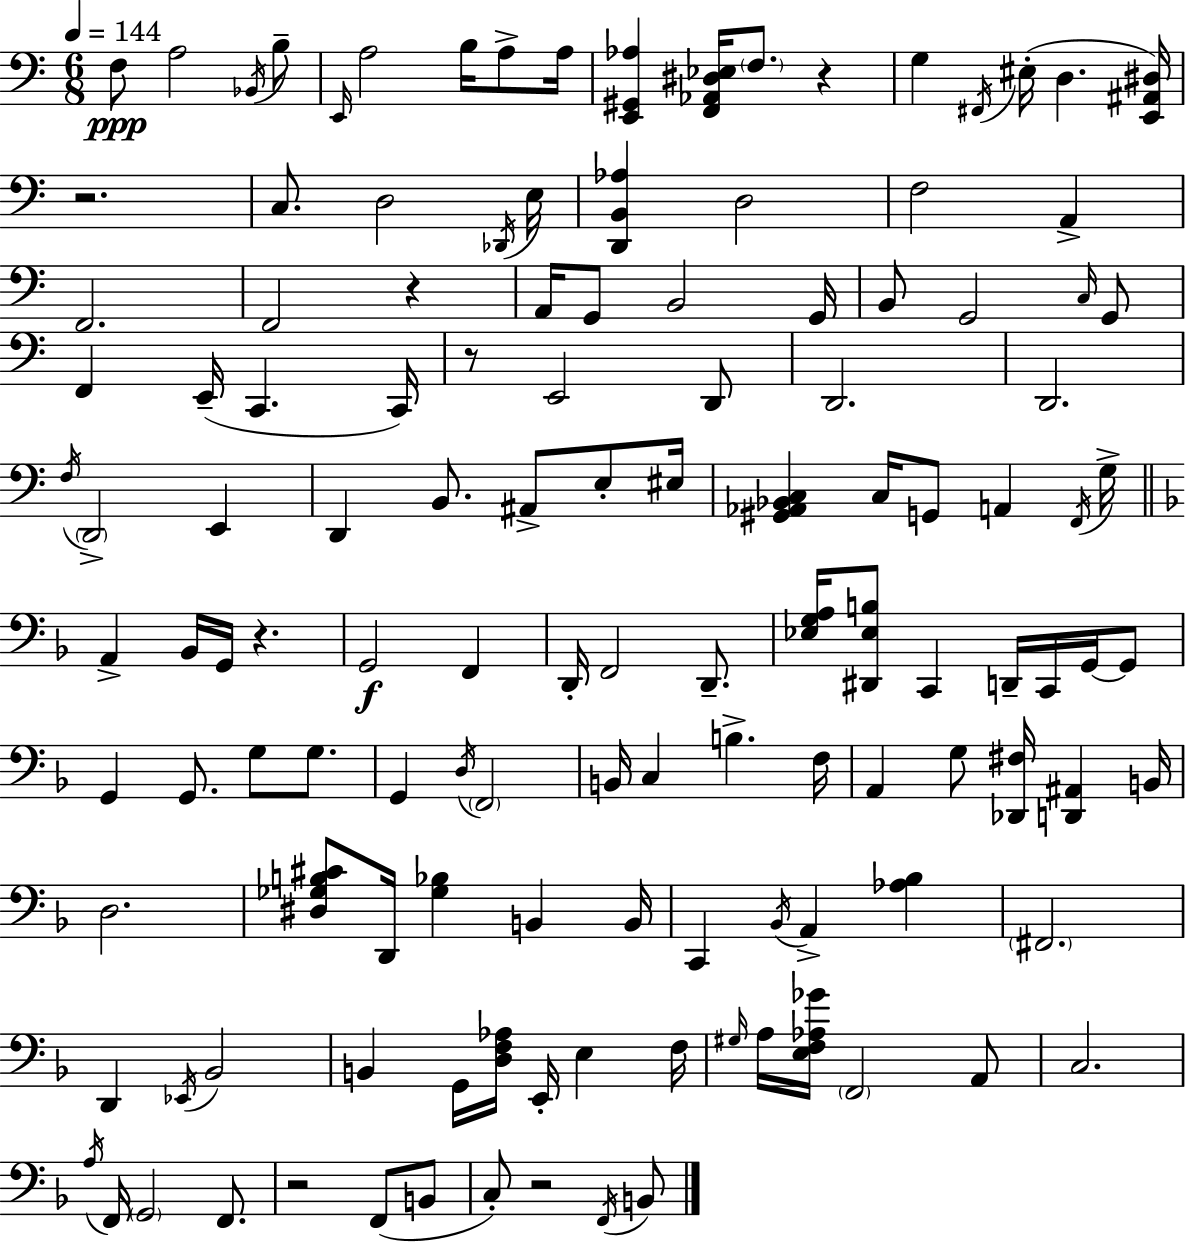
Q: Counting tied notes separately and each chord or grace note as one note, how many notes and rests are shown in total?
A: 130